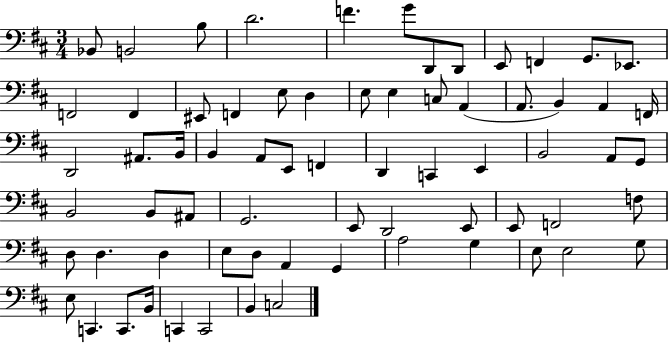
X:1
T:
M:3/4
L:1/8
K:D clef=bass
_B,, =B,,4 =B, | D6 | =F3 G D,, D,, | E,, =F,,2 G,,3/2 _E,,3/2 |
=F,,4 =F,,2 | ^E,, =F,,2 =E, D,2 | E, E,2 =C, (A,,2 | A,,3/2 B,,2) A,,2 =F,,/2 |
D,,4 ^A,,3/2 B,,/2 | B,,2 A,, E,, =F,,2 | D,,2 =C,,2 E,,2 | B,,4 A,, G,, |
B,,4 B,, ^A,, | G,,6 | E,, D,,4 E,, | E,, =F,,4 =F, |
D, D,3 D,2 | E, D, A,,2 G,,2 | A,4 G,2 | E, E,4 G, |
E, =C,,3 =C,,3/2 B,,/2 | =C,,2 =C,,4 | B,,2 =C,4 |]